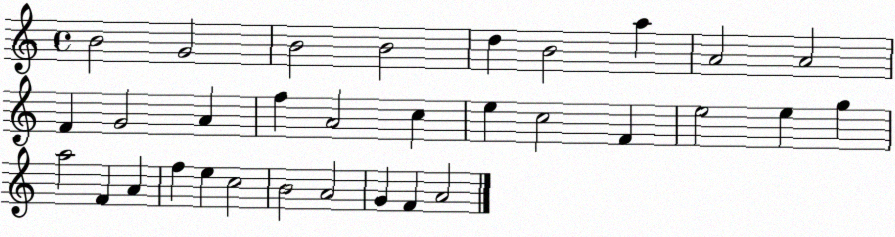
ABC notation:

X:1
T:
M:C
L:1/8
K:C
B4 G4 | B4 B4 | d2 B4 a2 | A4 A4 |
F2 G4 A2 | f2 A4 c2 | e2 c4 F2 | e4 e2 g2 |
a4 F2 A2 | f2 e2 c4 | B4 A4 | G2 F2 A4 |]